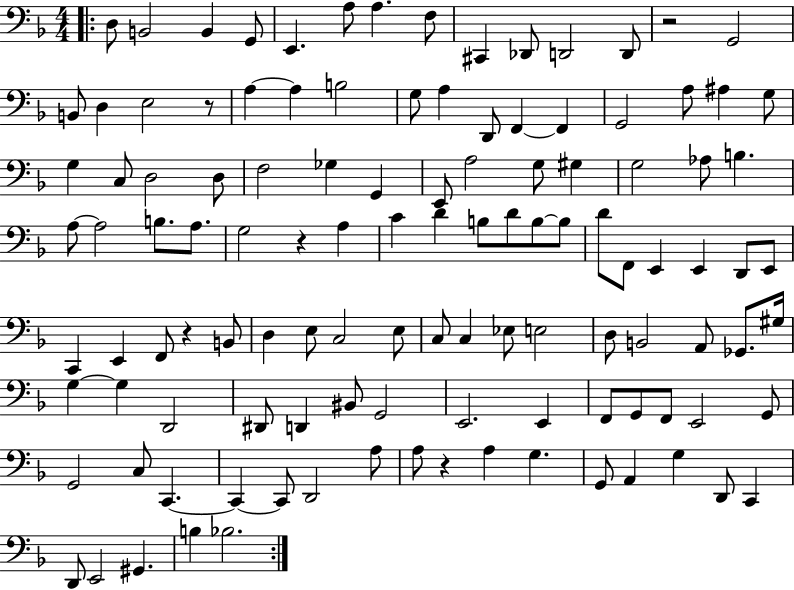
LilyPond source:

{
  \clef bass
  \numericTimeSignature
  \time 4/4
  \key f \major
  \repeat volta 2 { \bar ".|:" d8 b,2 b,4 g,8 | e,4. a8 a4. f8 | cis,4 des,8 d,2 d,8 | r2 g,2 | \break b,8 d4 e2 r8 | a4~ a4 b2 | g8 a4 d,8 f,4~ f,4 | g,2 a8 ais4 g8 | \break g4 c8 d2 d8 | f2 ges4 g,4 | e,8 a2 g8 gis4 | g2 aes8 b4. | \break a8~ a2 b8. a8. | g2 r4 a4 | c'4 d'4 b8 d'8 b8~ b8 | d'8 f,8 e,4 e,4 d,8 e,8 | \break c,4 e,4 f,8 r4 b,8 | d4 e8 c2 e8 | c8 c4 ees8 e2 | d8 b,2 a,8 ges,8. gis16 | \break g4~ g4 d,2 | dis,8 d,4 bis,8 g,2 | e,2. e,4 | f,8 g,8 f,8 e,2 g,8 | \break g,2 c8 c,4.~ | c,4~ c,8 d,2 a8 | a8 r4 a4 g4. | g,8 a,4 g4 d,8 c,4 | \break d,8 e,2 gis,4. | b4 bes2. | }
}